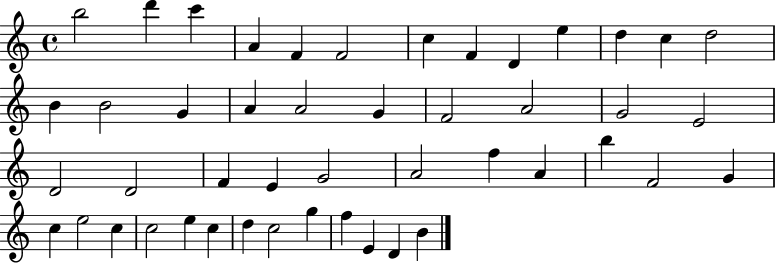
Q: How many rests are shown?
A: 0